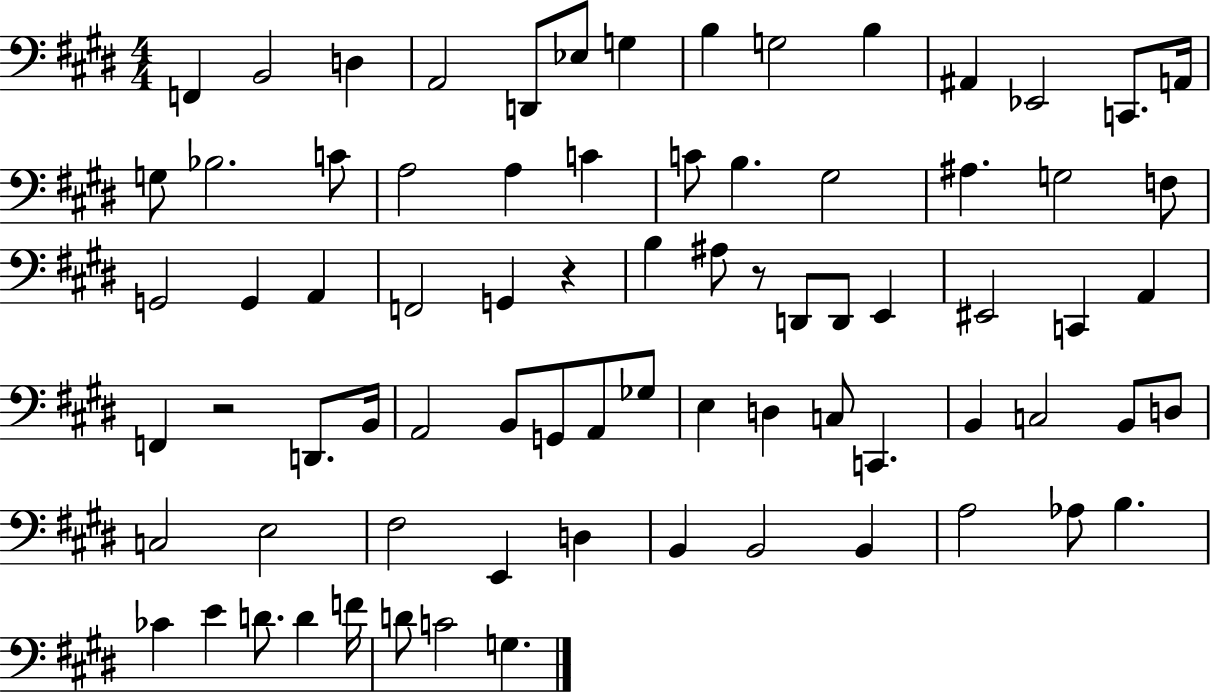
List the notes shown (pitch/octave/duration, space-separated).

F2/q B2/h D3/q A2/h D2/e Eb3/e G3/q B3/q G3/h B3/q A#2/q Eb2/h C2/e. A2/s G3/e Bb3/h. C4/e A3/h A3/q C4/q C4/e B3/q. G#3/h A#3/q. G3/h F3/e G2/h G2/q A2/q F2/h G2/q R/q B3/q A#3/e R/e D2/e D2/e E2/q E#2/h C2/q A2/q F2/q R/h D2/e. B2/s A2/h B2/e G2/e A2/e Gb3/e E3/q D3/q C3/e C2/q. B2/q C3/h B2/e D3/e C3/h E3/h F#3/h E2/q D3/q B2/q B2/h B2/q A3/h Ab3/e B3/q. Cb4/q E4/q D4/e. D4/q F4/s D4/e C4/h G3/q.